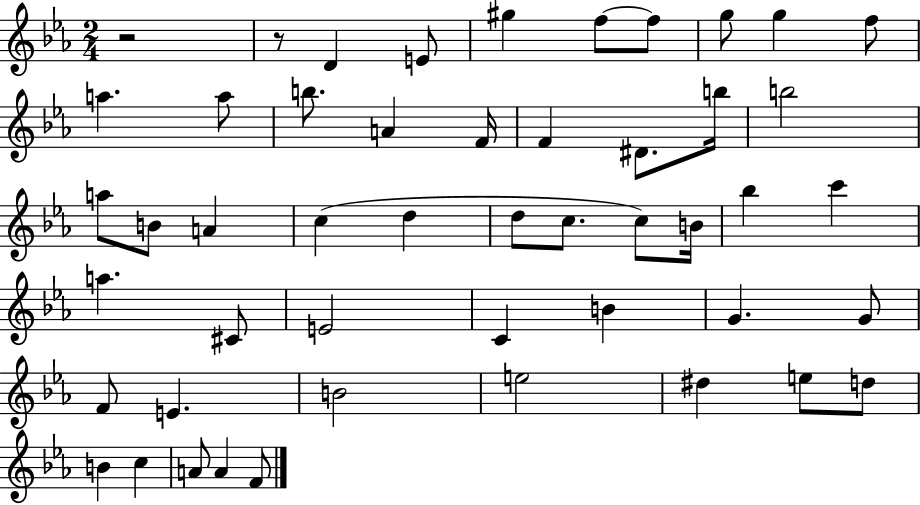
X:1
T:
M:2/4
L:1/8
K:Eb
z4 | z D2 =E | ^g2 f- f | g g2 f |
=a3 =a | =b3/2 =A2 F/2 | F2 ^D3/2 =b/2 | =b4 |
=a =B =A2 | (c2 d2 | d c3/2 c) =B/2 | b2 c'2 |
=a3 ^C | =E4 | C2 =B2 | G3 G |
F =E3 | =B4 | =e4 | ^d2 =e =d |
=B2 c2 | =A =A2 F |]